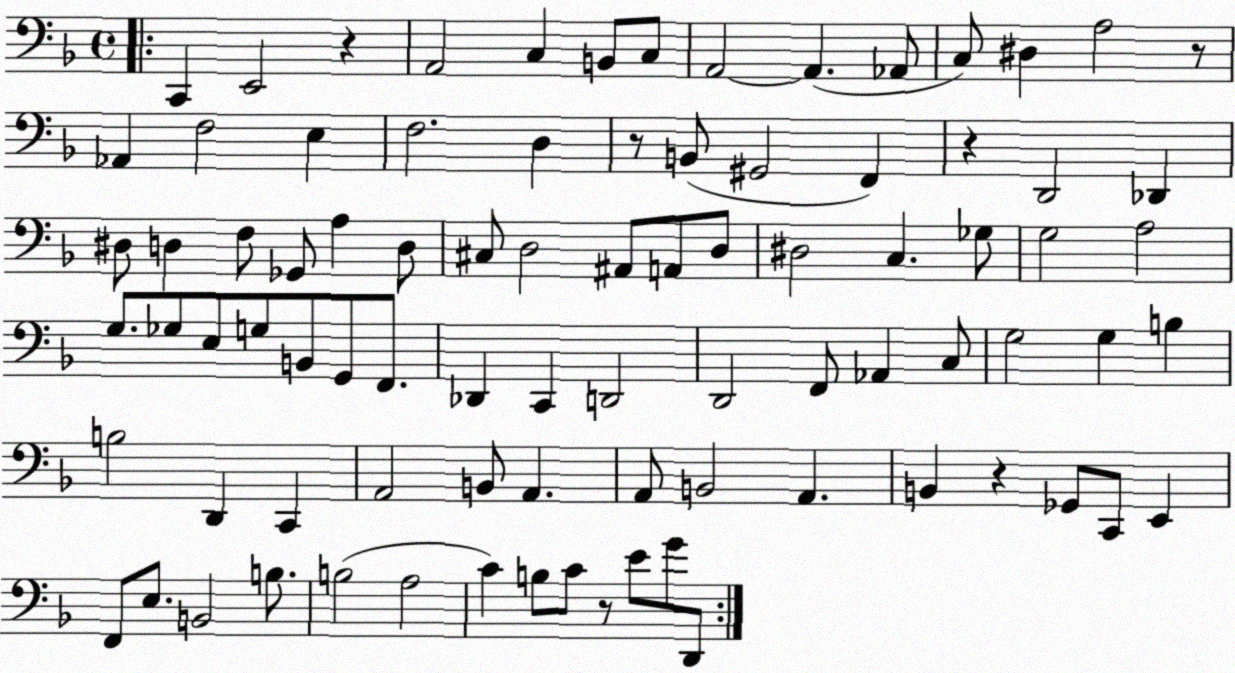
X:1
T:
M:C
L:1/8
K:F clef=bass
|: C,,2 E,,4 z2 | A,,4 C,2 =B,, C, | A,,4- (A,,3 _A,, | C,) ^D,2 A,4 z |
_A,,2 F,4 E,2 | F,6 D,2 | z (=B,, ^G,,4 F,,2) | z2 D,,4 _D,,2 |
^D, =D,2 F, _G,, A,2 =D, | ^C, D,4 ^A,, =A,, D, | ^D,4 C,3 _G, | G,4 A,4 |
G,3/2 _G, E, =G, =B,, =G,, F,,3/2 | _D,,2 C,,2 =D,,4 | D,,4 F,, _A,,2 C, | G,4 G,2 =B,2 |
=B,4 D,,2 C,,2 | A,,4 =B,, A,,3 | A,, =B,,4 A,,3 | =B,,2 z2 _G,, C,, E,,2 |
F,, E,3/2 =B,,4 =B,3/2 | (=B,4 A,4 | C2) =B, C z E G D,, :|